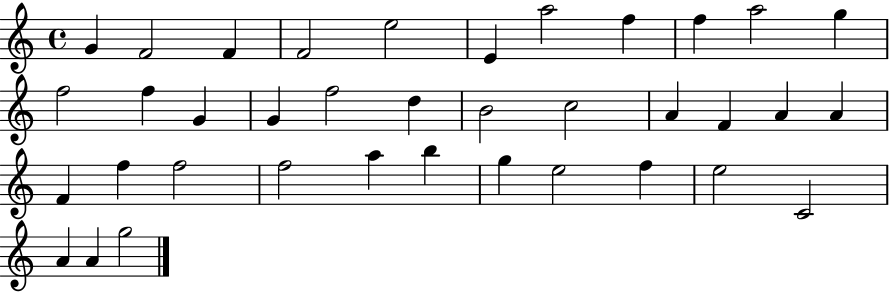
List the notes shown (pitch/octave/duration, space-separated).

G4/q F4/h F4/q F4/h E5/h E4/q A5/h F5/q F5/q A5/h G5/q F5/h F5/q G4/q G4/q F5/h D5/q B4/h C5/h A4/q F4/q A4/q A4/q F4/q F5/q F5/h F5/h A5/q B5/q G5/q E5/h F5/q E5/h C4/h A4/q A4/q G5/h